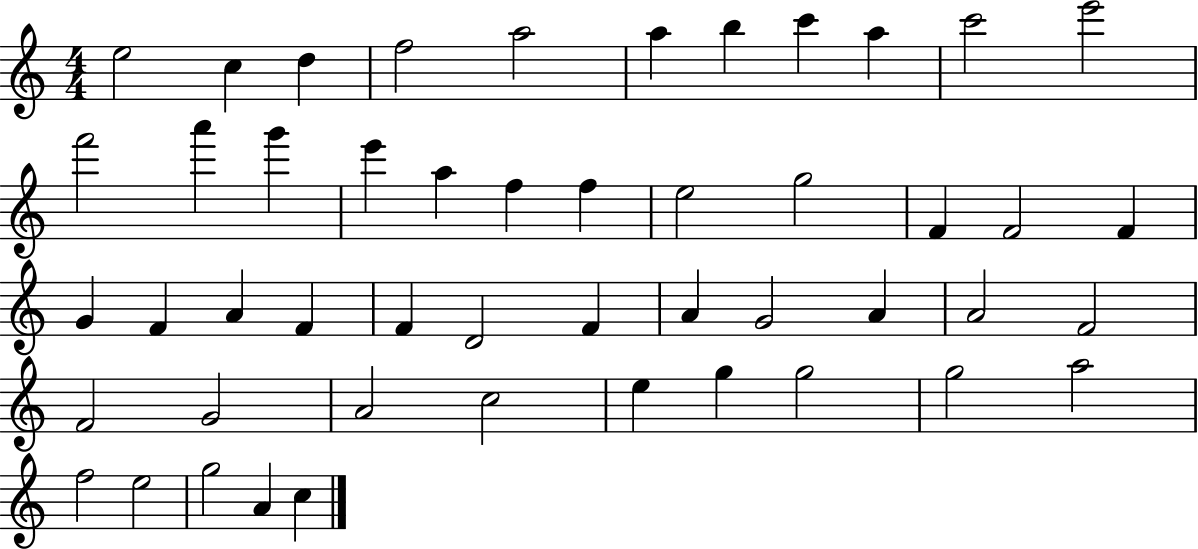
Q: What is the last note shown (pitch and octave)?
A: C5